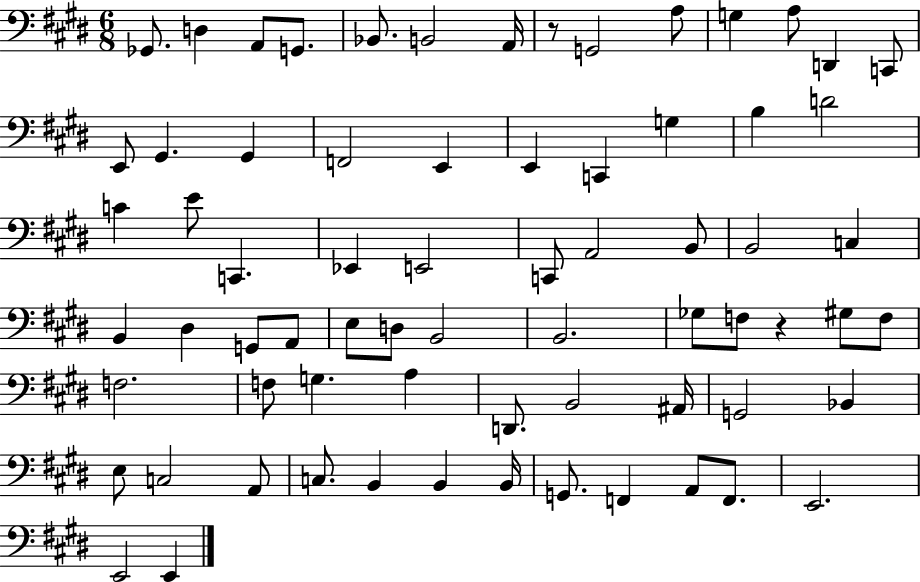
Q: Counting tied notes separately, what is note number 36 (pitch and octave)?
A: G2